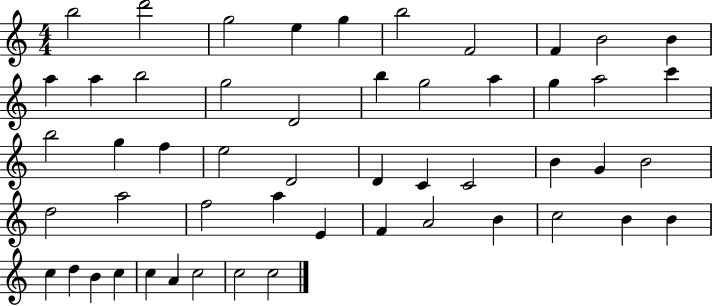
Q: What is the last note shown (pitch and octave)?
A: C5